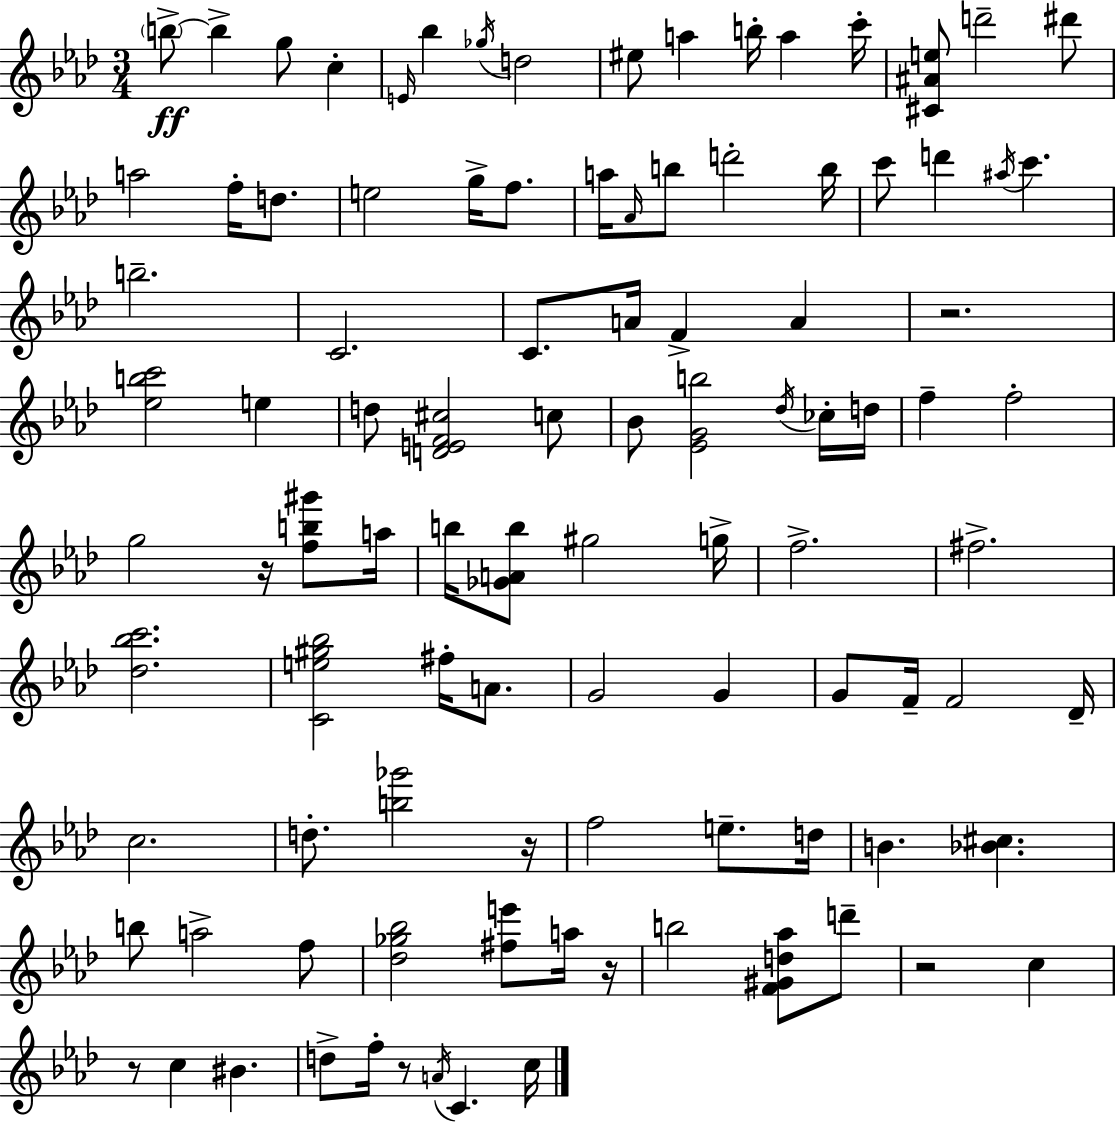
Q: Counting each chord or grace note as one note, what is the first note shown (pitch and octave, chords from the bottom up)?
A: B5